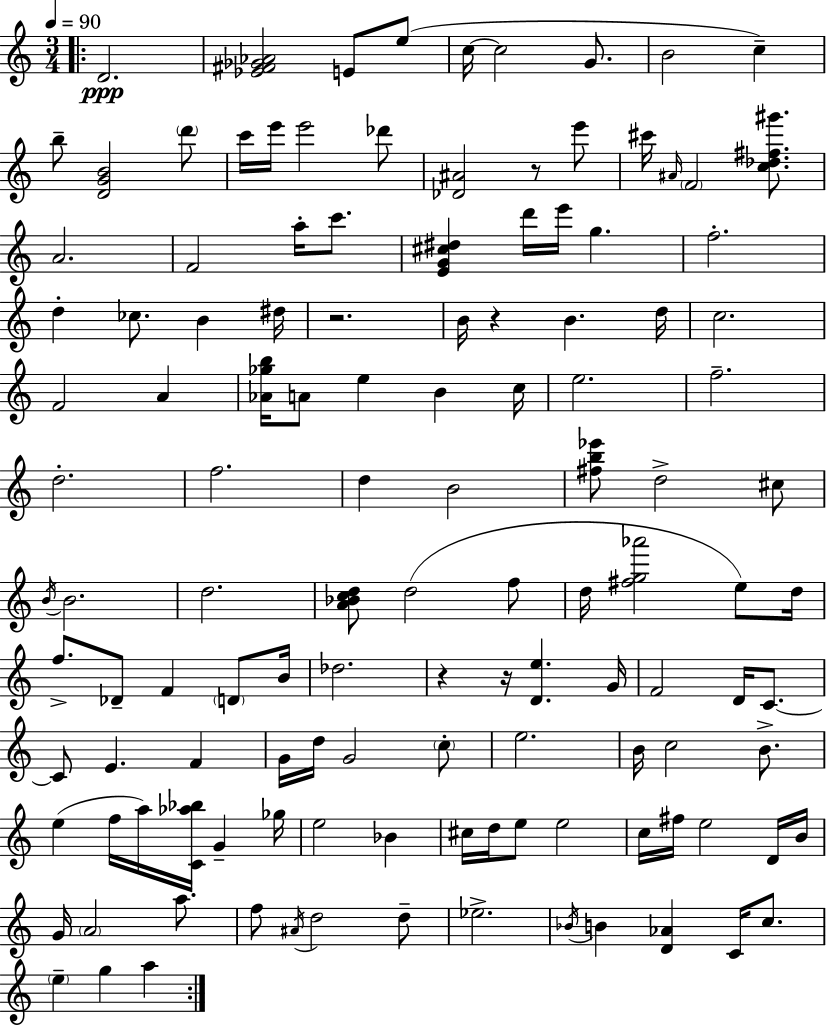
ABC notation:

X:1
T:
M:3/4
L:1/8
Q:1/4=90
K:C
|: !ppp!D6 | [_E^F_G_A]4 =E (=e | c/2- c4 G3/2 | B4 !tenuto!c2) |
!tenuto!b [DGB]4 d' | c'/2 e'/2 e'4 _d' | [_D^A]4 z e' | ^c'/2 {^A/2} F4 [=c_d^f^g']3/2 |
A6 | F4 .a/2 c'3/2 | [EG^c^d]2 =d'/2 e'/2 g3 | .f6 |
.d2 _c3/2 B2 ^d/2 | z6 | B/2 z2 B3 d/2 | c6 |
F4 A2 | [_A_gb]/2 =A e2 B2 c/2 | e6 | !tenuto!f6 |
.d6 | f6 | d2 B4 | [^fb_e'] !accent!d4 ^c |
{/B/2} B6 | d6 | [A_Bcd] (d4 f | d/2 [^fg_a']4 e) d/2 |
!accent!f3/2 !tenuto!_D F2 =D B/2 | _d6 | z2 z/2 [De]3 G/2 | F4 D/2 C3/2- |
C E3 F2 | G/2 d/2 G4 .c | e6 | B/2 c4 !accent!B3/2 |
(e2 f/2 a/2) [C_a_b]/2 !tenuto!G2 _g/2 | e4 _B2 | ^c/2 d/2 e e4 | c/2 ^f/2 e4 D/2 B/2 |
G/2 A4 a3/2 | f {/^A/2} d4 !tenuto!d | !accent!_e6 | {/_B/2} =B2 [D_A]2 C/2 c3/2 |
!tenuto!e2 g2 a2 :|